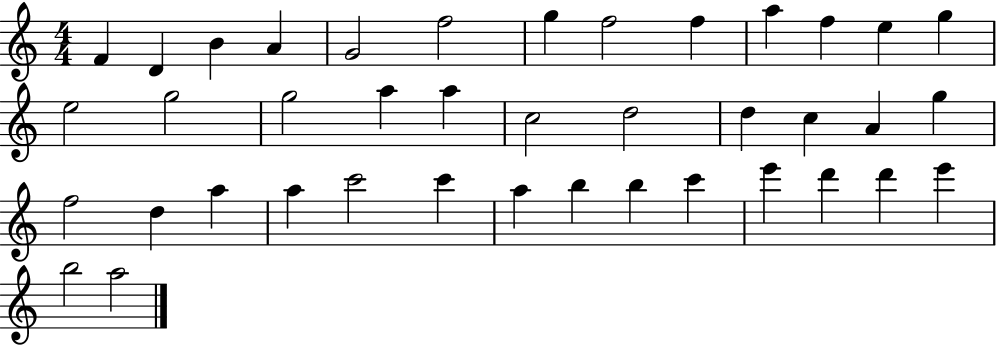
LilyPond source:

{
  \clef treble
  \numericTimeSignature
  \time 4/4
  \key c \major
  f'4 d'4 b'4 a'4 | g'2 f''2 | g''4 f''2 f''4 | a''4 f''4 e''4 g''4 | \break e''2 g''2 | g''2 a''4 a''4 | c''2 d''2 | d''4 c''4 a'4 g''4 | \break f''2 d''4 a''4 | a''4 c'''2 c'''4 | a''4 b''4 b''4 c'''4 | e'''4 d'''4 d'''4 e'''4 | \break b''2 a''2 | \bar "|."
}